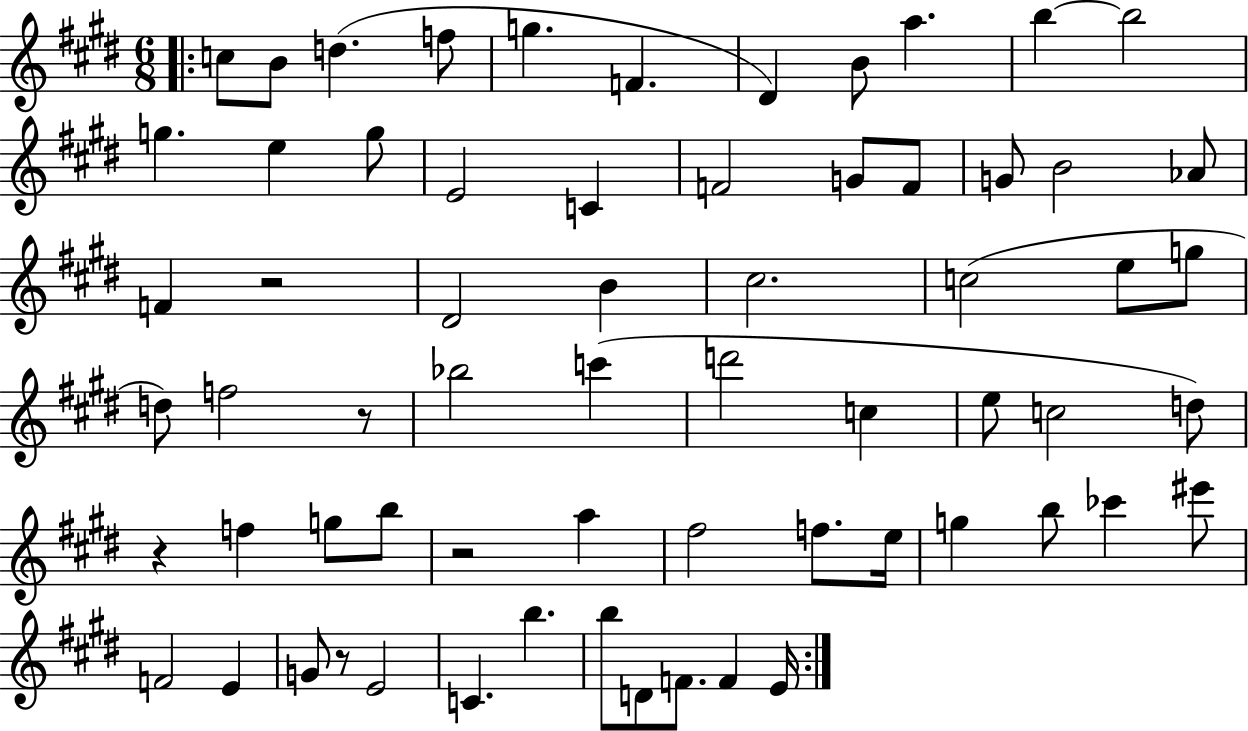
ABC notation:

X:1
T:
M:6/8
L:1/8
K:E
|: =c B (=d3 =f | =g3 =F3 | D2) B a3 | b2- b4 |
=g3 e2 =g | E4 =C2 | =F4 =G =F | =G B4 _A |
=F2 z4 | D4 B2 | c6 | (=c4 e =g |
=d) =f4 z | _b4 (=c'2 | =d'4 =c2 | e =c4 =d) |
z2 =f2 =g b | z4 a2 | f4 =f3/2 e/2 | =g2 b _c'2 ^e' |
=F4 E2 | =G z E4 | =C3 b3 | b =D =F3/2 =F2 E/2 :|